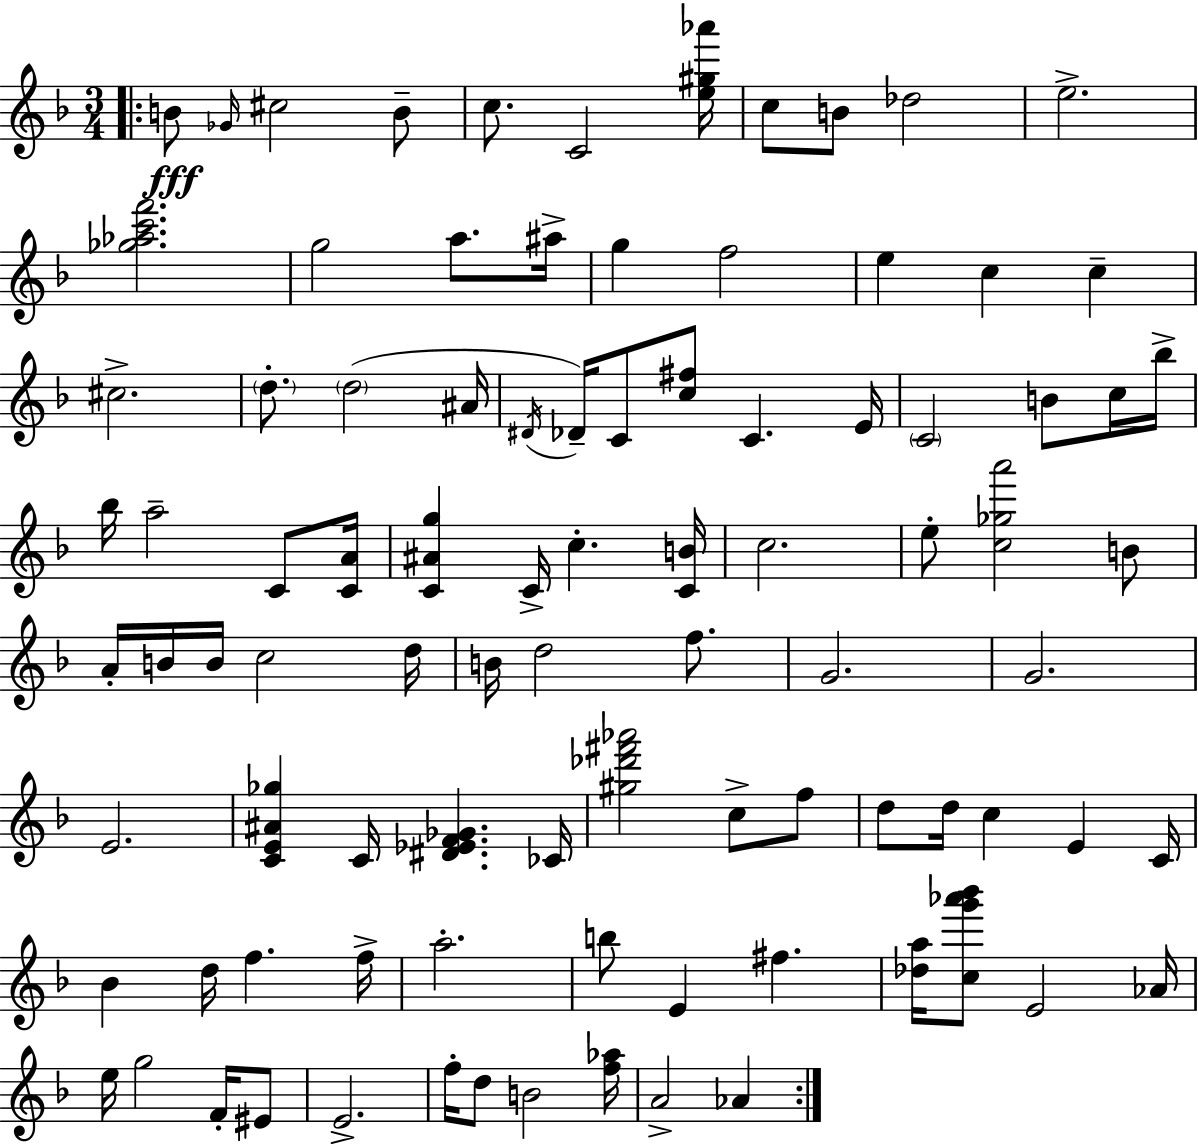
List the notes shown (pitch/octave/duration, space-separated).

B4/e {Gb4/s} C#5/h B4/e C5/e. C4/h [E5,G#5,Ab6]/s C5/e B4/e Db5/h E5/h. [Gb5,Ab5,C6,F6]/h. G5/h A5/e. A#5/s G5/q F5/h E5/q C5/q C5/q C#5/h. D5/e. D5/h A#4/s {D#4/s} Db4/s C4/e [C5,F#5]/e C4/q. E4/s C4/h B4/e C5/s Bb5/s Bb5/s A5/h C4/e [C4,A4]/s [C4,A#4,G5]/q C4/s C5/q. [C4,B4]/s C5/h. E5/e [C5,Gb5,A6]/h B4/e A4/s B4/s B4/s C5/h D5/s B4/s D5/h F5/e. G4/h. G4/h. E4/h. [C4,E4,A#4,Gb5]/q C4/s [D#4,Eb4,F4,Gb4]/q. Cb4/s [G#5,Db6,F#6,Ab6]/h C5/e F5/e D5/e D5/s C5/q E4/q C4/s Bb4/q D5/s F5/q. F5/s A5/h. B5/e E4/q F#5/q. [Db5,A5]/s [C5,G6,Ab6,Bb6]/e E4/h Ab4/s E5/s G5/h F4/s E#4/e E4/h. F5/s D5/e B4/h [F5,Ab5]/s A4/h Ab4/q